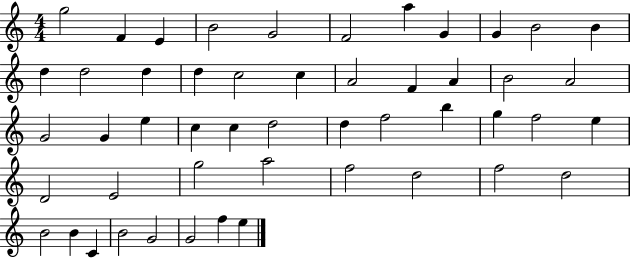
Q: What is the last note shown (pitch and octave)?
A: E5